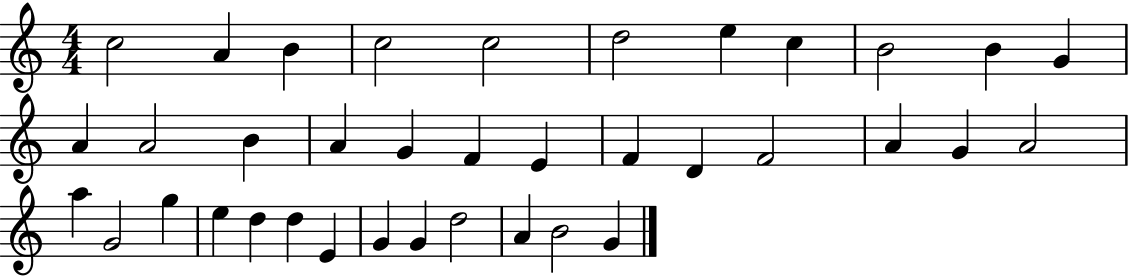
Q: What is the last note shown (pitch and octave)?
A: G4